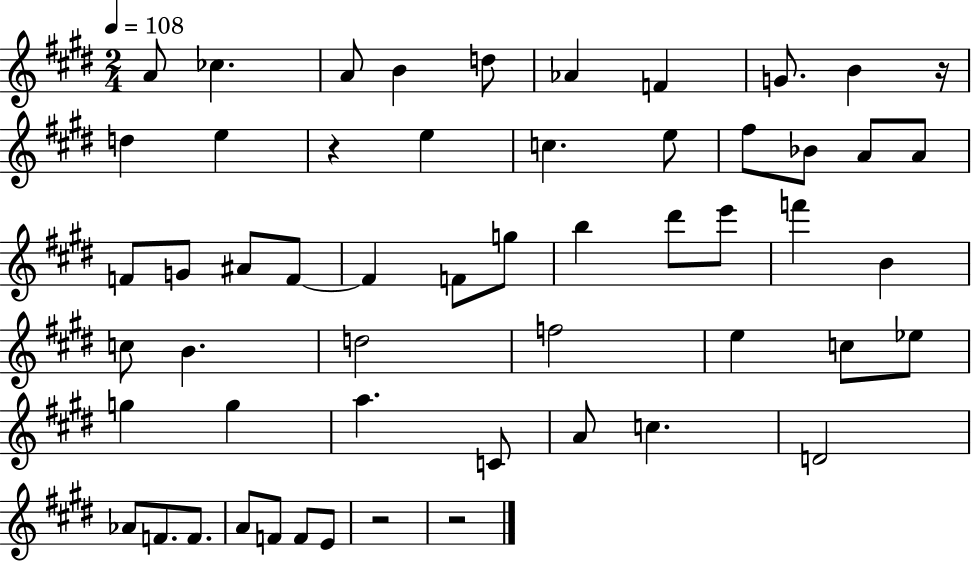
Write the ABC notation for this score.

X:1
T:
M:2/4
L:1/8
Q:1/4=108
K:E
A _c3 | A B2 =d | _A2 =F2 | =G3/2 B2 z/2 |
=d2 e2 | z2 e2 | =c3 e | f _B A A |
=F =G ^A =F- | =F2 =F =g | b2 d' e' | =f'2 B2 |
=c B3 | =d4 | =f4 | e2 =c _e |
=g2 =g2 | a3 =C | A =c3 | =D4 |
_A =F3/2 =F3/2 | A =F =F E | z4 | z4 |]